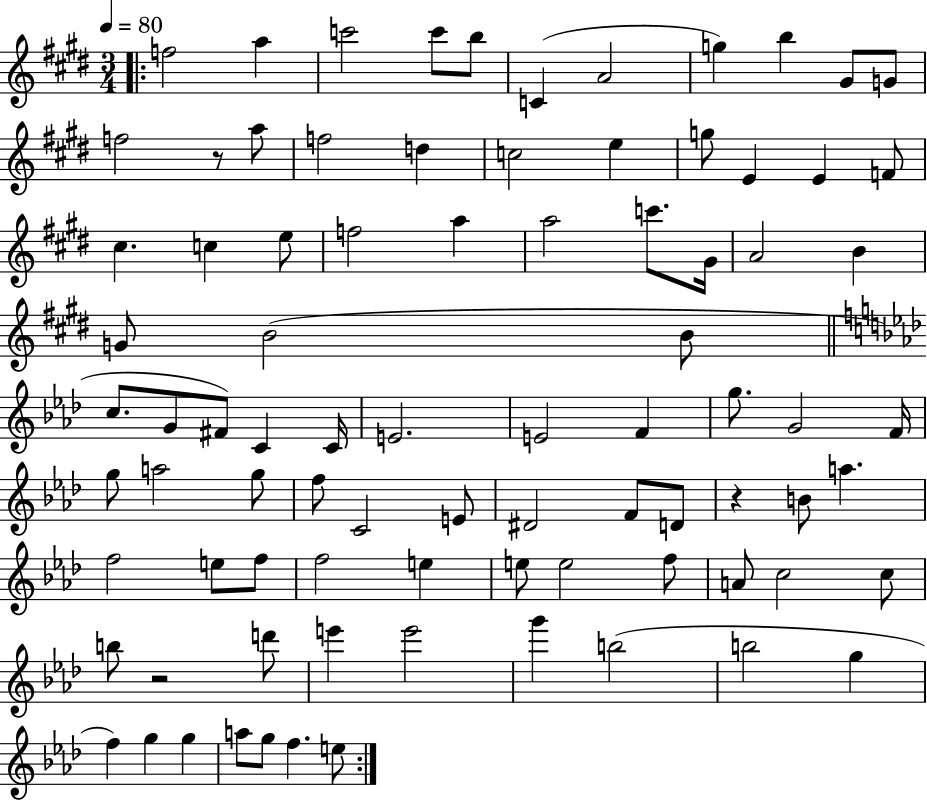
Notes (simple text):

F5/h A5/q C6/h C6/e B5/e C4/q A4/h G5/q B5/q G#4/e G4/e F5/h R/e A5/e F5/h D5/q C5/h E5/q G5/e E4/q E4/q F4/e C#5/q. C5/q E5/e F5/h A5/q A5/h C6/e. G#4/s A4/h B4/q G4/e B4/h B4/e C5/e. G4/e F#4/e C4/q C4/s E4/h. E4/h F4/q G5/e. G4/h F4/s G5/e A5/h G5/e F5/e C4/h E4/e D#4/h F4/e D4/e R/q B4/e A5/q. F5/h E5/e F5/e F5/h E5/q E5/e E5/h F5/e A4/e C5/h C5/e B5/e R/h D6/e E6/q E6/h G6/q B5/h B5/h G5/q F5/q G5/q G5/q A5/e G5/e F5/q. E5/e